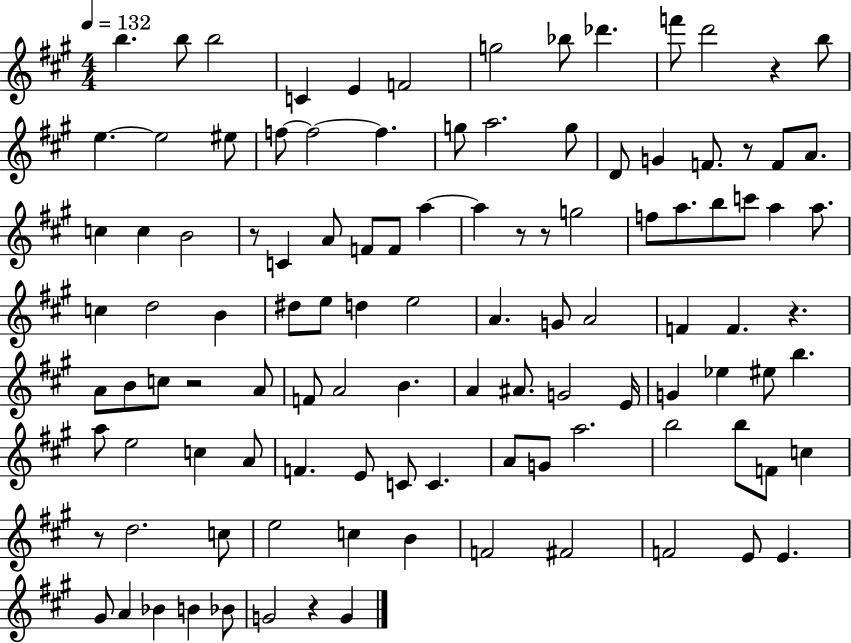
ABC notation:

X:1
T:
M:4/4
L:1/8
Q:1/4=132
K:A
b3 b b4 | =C2 E2 =F4 | =g4 _b _d'3 | =f' d'4 z2 b |
e3- e4 ^e | =f- =f4- =f3 | =g a6 =g | D =G2 =F3/2 z =F A3/2 |
=c2 =c2 B4 | z =C2 A =F =F a2- | a2 z z =g4 | =f a3/2 b =c' a2 a3/2 |
=c2 d4 B2 | ^d e =d2 e4 | A3 =G A4 | =F2 =F3 z3 |
A B =c z4 A | =F A4 B3 | A2 ^A3/2 =G4 E/2 | =G2 _e2 ^e b3 |
a e4 =c2 A | =F3 E =C =C3 | A =G a6 | b4 b =F =c2 |
z d6 =c | e4 =c2 B2 | =F4 ^F4 | =F4 E E3 |
G A2 _B2 =B2 _B | =G4 z2 =G2 |]